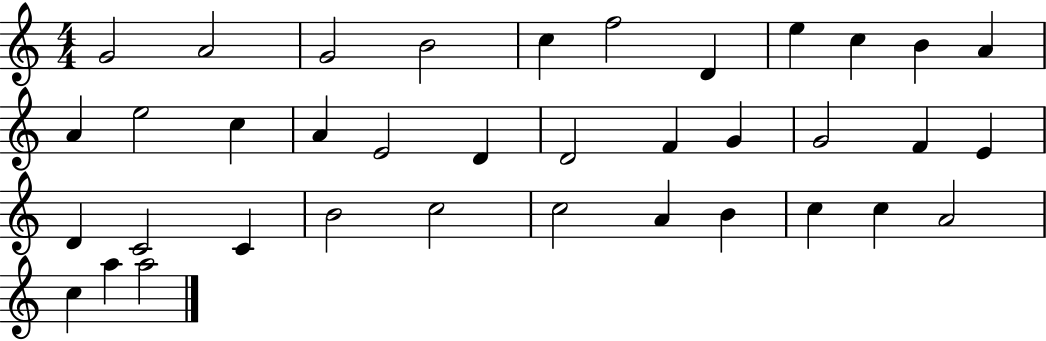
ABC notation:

X:1
T:
M:4/4
L:1/8
K:C
G4 A4 | G4 B4 | c2 f4 D2 | e2 c2 B2 A2 |
A2 e4 c2 | A2 E4 D2 | D4 F2 G2 | G4 F2 E2 |
D2 C4 C2 | B4 c4 | c4 A2 B2 | c2 c2 A4 |
c2 a2 a4 |]